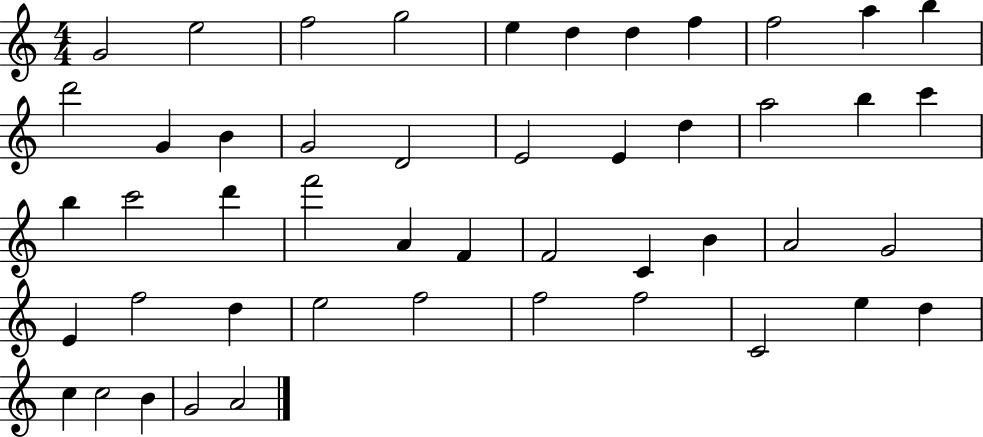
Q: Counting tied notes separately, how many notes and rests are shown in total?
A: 48